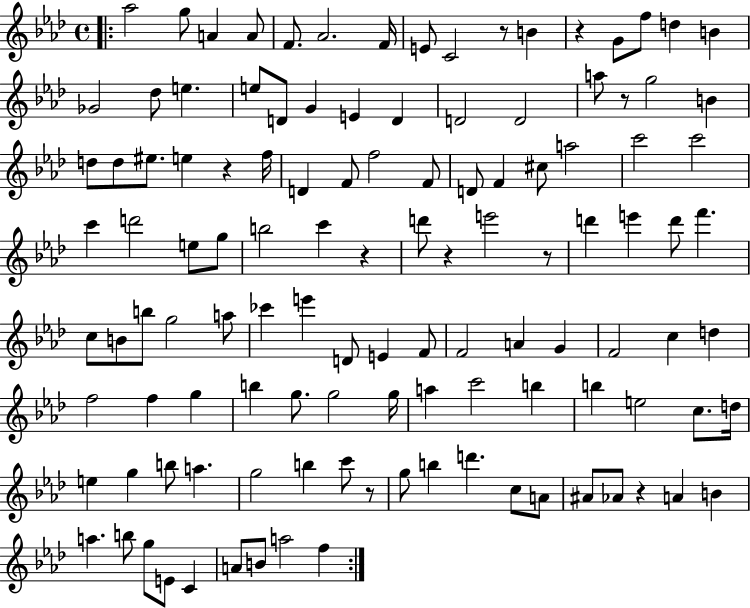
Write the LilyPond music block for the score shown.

{
  \clef treble
  \time 4/4
  \defaultTimeSignature
  \key aes \major
  \repeat volta 2 { \bar ".|:" aes''2 g''8 a'4 a'8 | f'8. aes'2. f'16 | e'8 c'2 r8 b'4 | r4 g'8 f''8 d''4 b'4 | \break ges'2 des''8 e''4. | e''8 d'8 g'4 e'4 d'4 | d'2 d'2 | a''8 r8 g''2 b'4 | \break d''8 d''8 eis''8. e''4 r4 f''16 | d'4 f'8 f''2 f'8 | d'8 f'4 cis''8 a''2 | c'''2 c'''2 | \break c'''4 d'''2 e''8 g''8 | b''2 c'''4 r4 | d'''8 r4 e'''2 r8 | d'''4 e'''4 d'''8 f'''4. | \break c''8 b'8 b''8 g''2 a''8 | ces'''4 e'''4 d'8 e'4 f'8 | f'2 a'4 g'4 | f'2 c''4 d''4 | \break f''2 f''4 g''4 | b''4 g''8. g''2 g''16 | a''4 c'''2 b''4 | b''4 e''2 c''8. d''16 | \break e''4 g''4 b''8 a''4. | g''2 b''4 c'''8 r8 | g''8 b''4 d'''4. c''8 a'8 | ais'8 aes'8 r4 a'4 b'4 | \break a''4. b''8 g''8 e'8 c'4 | a'8 b'8 a''2 f''4 | }
}